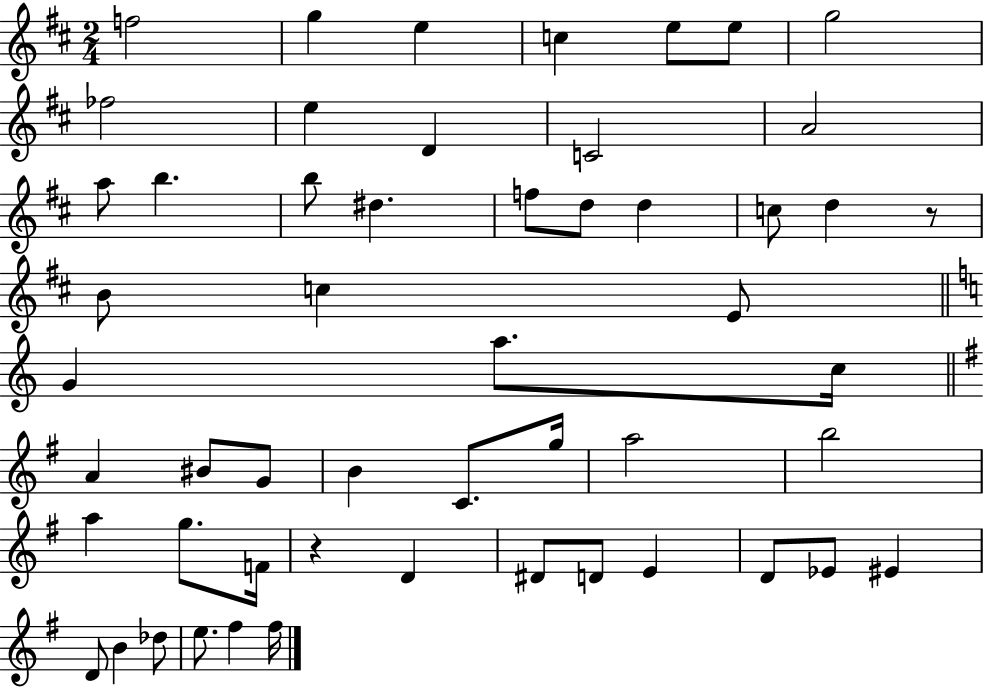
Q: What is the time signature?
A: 2/4